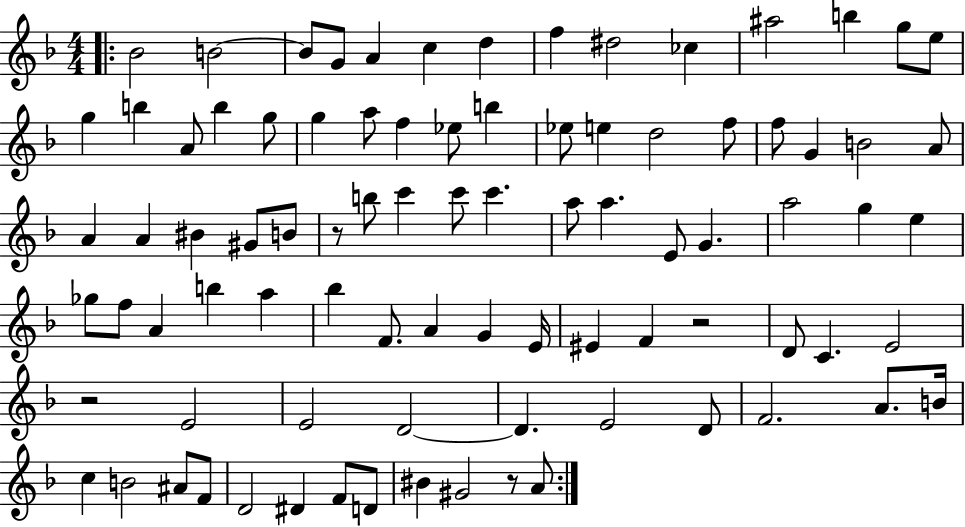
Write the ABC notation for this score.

X:1
T:
M:4/4
L:1/8
K:F
|: B4 =B4- | =B G A2 c2 d2 | f2 ^d4 _c2 | ^a4 =b2 g e |
g2 =b2 A =b2 g | g2 a f2 _e =b2 | _e =e2 d4 f | f G2 =B4 A |
A2 A2 ^B2 ^G =B | z =b c'2 c' c'3 | a a3 E G3 | a4 g2 e2 |
_g f A2 =b2 a2 | b2 F3/2 A2 G2 E/2 | ^E2 F2 z4 | D C3 E4 |
z4 E4 | E4 D4- | D3 E4 D | F6 A3/2 =B/2 |
c2 =B4 ^A F | D4 ^D2 F =D | ^B2 ^G4 z A :|